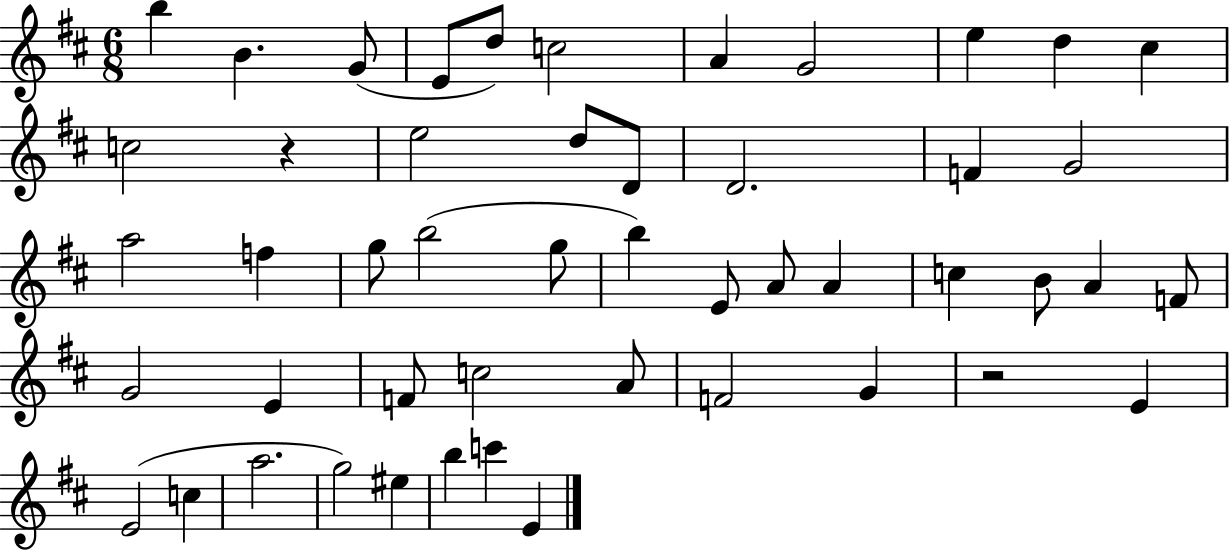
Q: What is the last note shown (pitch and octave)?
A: E4